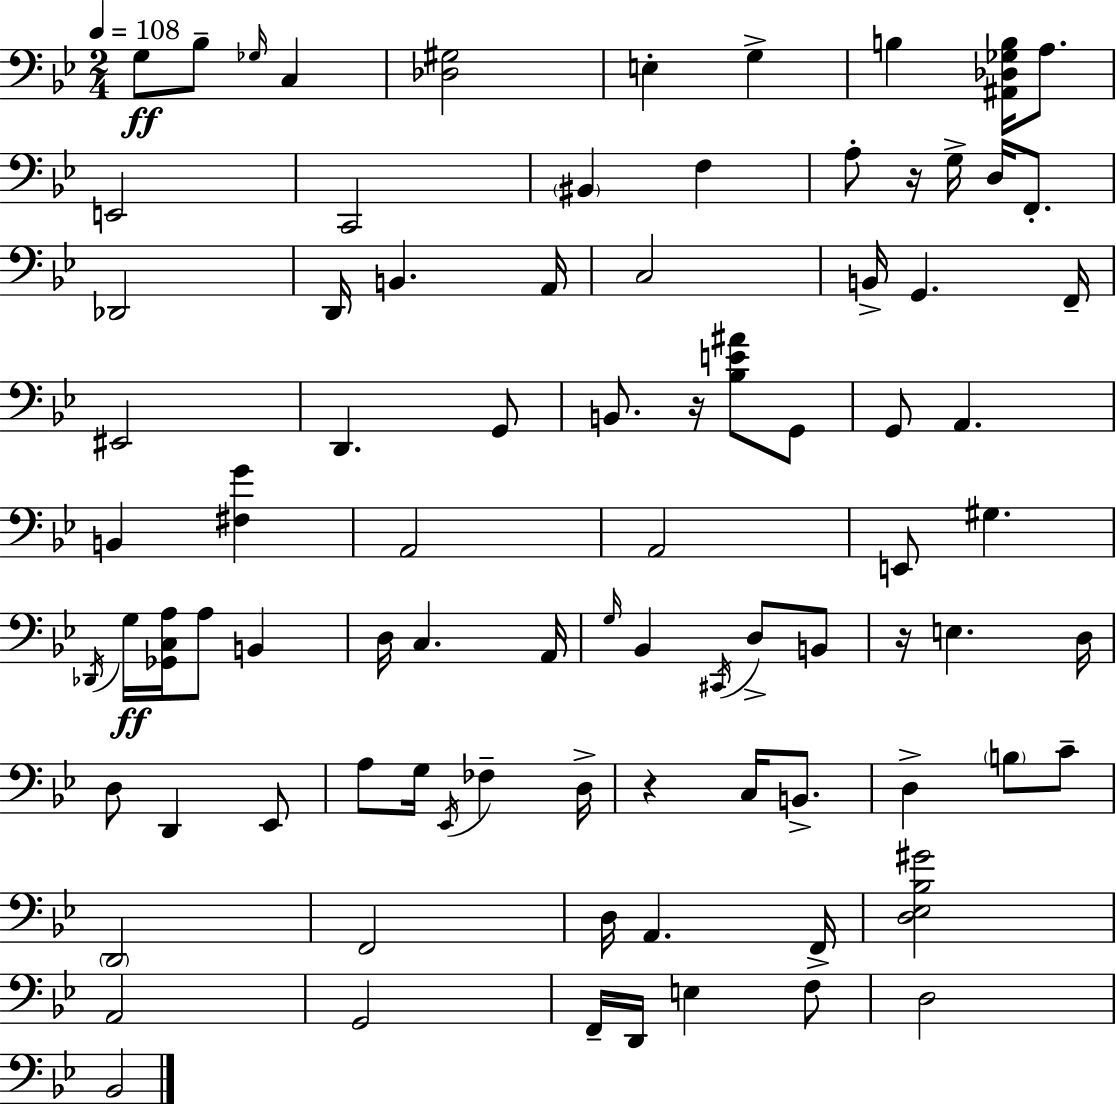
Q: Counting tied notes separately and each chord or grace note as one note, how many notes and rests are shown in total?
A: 86